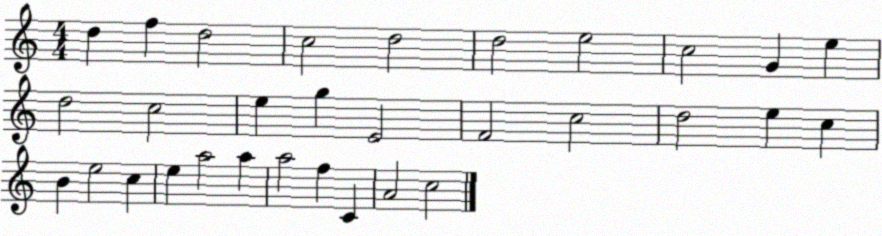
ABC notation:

X:1
T:
M:4/4
L:1/8
K:C
d2 f2 d4 | c4 d4 | d4 e4 | c4 G2 e2 |
d4 c4 | e2 g2 E4 | F4 c4 | d4 e2 c2 |
B2 e4 c2 | e2 a4 a2 | a4 f2 C2 | A4 c4 |]